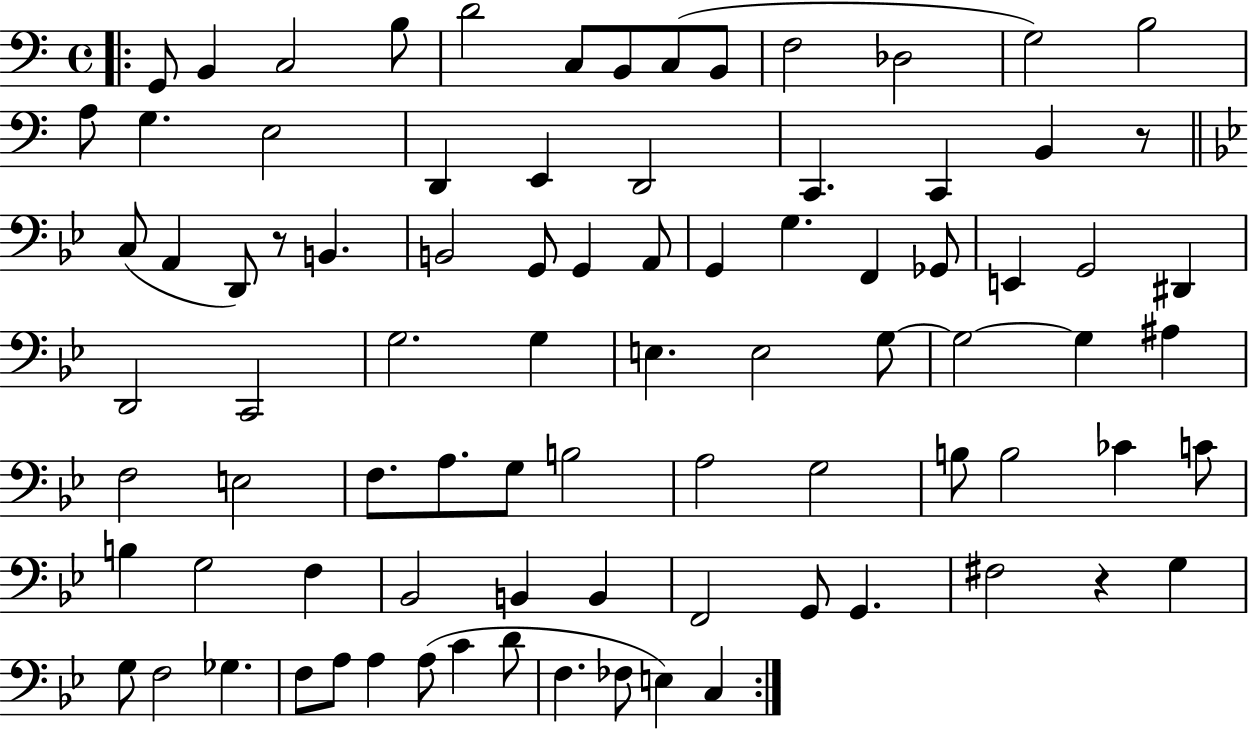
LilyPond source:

{
  \clef bass
  \time 4/4
  \defaultTimeSignature
  \key c \major
  \repeat volta 2 { \bar ".|:" g,8 b,4 c2 b8 | d'2 c8 b,8 c8( b,8 | f2 des2 | g2) b2 | \break a8 g4. e2 | d,4 e,4 d,2 | c,4. c,4 b,4 r8 | \bar "||" \break \key bes \major c8( a,4 d,8) r8 b,4. | b,2 g,8 g,4 a,8 | g,4 g4. f,4 ges,8 | e,4 g,2 dis,4 | \break d,2 c,2 | g2. g4 | e4. e2 g8~ | g2~ g4 ais4 | \break f2 e2 | f8. a8. g8 b2 | a2 g2 | b8 b2 ces'4 c'8 | \break b4 g2 f4 | bes,2 b,4 b,4 | f,2 g,8 g,4. | fis2 r4 g4 | \break g8 f2 ges4. | f8 a8 a4 a8( c'4 d'8 | f4. fes8 e4) c4 | }
}